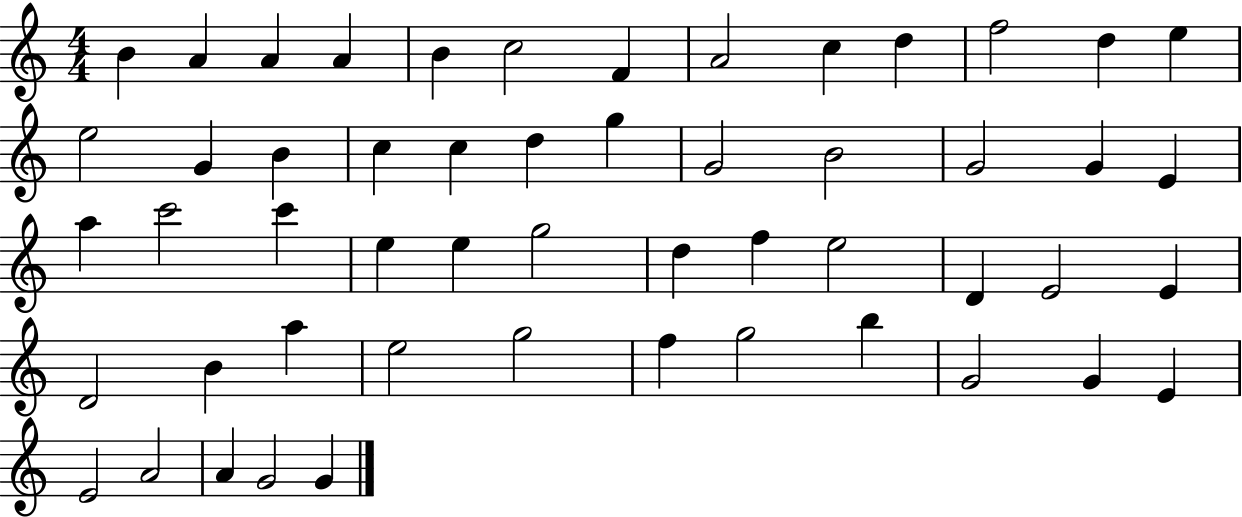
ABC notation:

X:1
T:
M:4/4
L:1/8
K:C
B2 A2 A2 A2 | B2 c4 F2 | A4 c2 d2 | f4 d2 e2 |
e4 G2 B2 | c2 c2 d2 g2 | G4 B4 | G4 G2 E2 |
a2 c'4 c'2 | e2 e2 g4 | d2 f2 e4 | D2 E4 E2 |
D4 B2 a2 | e4 g4 | f2 g4 b2 | G4 G2 E2 |
E4 A4 | A2 G4 G2 |]